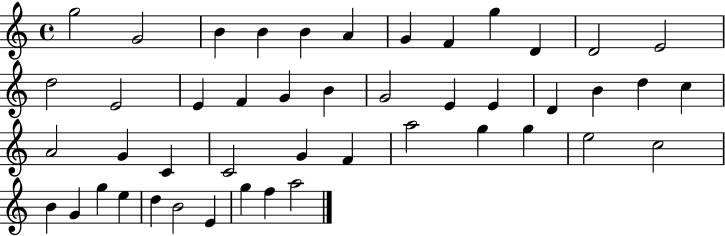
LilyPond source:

{
  \clef treble
  \time 4/4
  \defaultTimeSignature
  \key c \major
  g''2 g'2 | b'4 b'4 b'4 a'4 | g'4 f'4 g''4 d'4 | d'2 e'2 | \break d''2 e'2 | e'4 f'4 g'4 b'4 | g'2 e'4 e'4 | d'4 b'4 d''4 c''4 | \break a'2 g'4 c'4 | c'2 g'4 f'4 | a''2 g''4 g''4 | e''2 c''2 | \break b'4 g'4 g''4 e''4 | d''4 b'2 e'4 | g''4 f''4 a''2 | \bar "|."
}